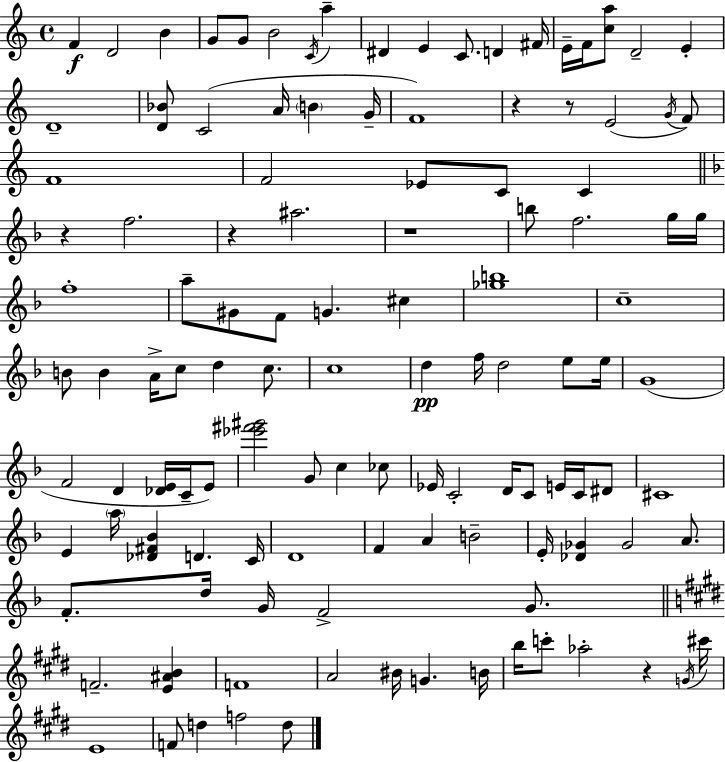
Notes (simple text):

F4/q D4/h B4/q G4/e G4/e B4/h {C4/s} A5/q D#4/q E4/q C4/e. D4/q F#4/s E4/s F4/s [C5,A5]/e D4/h E4/q D4/w [D4,Bb4]/e C4/h A4/s B4/q G4/s F4/w R/q R/e E4/h {G4/s} F4/e F4/w F4/h Eb4/e C4/e C4/q R/q F5/h. R/q A#5/h. R/w B5/e F5/h. G5/s G5/s F5/w A5/e G#4/e F4/e G4/q. C#5/q [Gb5,B5]/w C5/w B4/e B4/q A4/s C5/e D5/q C5/e. C5/w D5/q F5/s D5/h E5/e E5/s G4/w F4/h D4/q [Db4,E4]/s C4/s E4/e [Eb6,F#6,G#6]/h G4/e C5/q Cb5/e Eb4/s C4/h D4/s C4/e E4/s C4/s D#4/e C#4/w E4/q A5/s [Db4,F#4,Bb4]/q D4/q. C4/s D4/w F4/q A4/q B4/h E4/s [Db4,Gb4]/q Gb4/h A4/e. F4/e. D5/s G4/s F4/h G4/e. F4/h. [E4,A#4,B4]/q F4/w A4/h B#4/s G4/q. B4/s B5/s C6/e Ab5/h R/q {G4/s} C#6/s E4/w F4/e D5/q F5/h D5/e